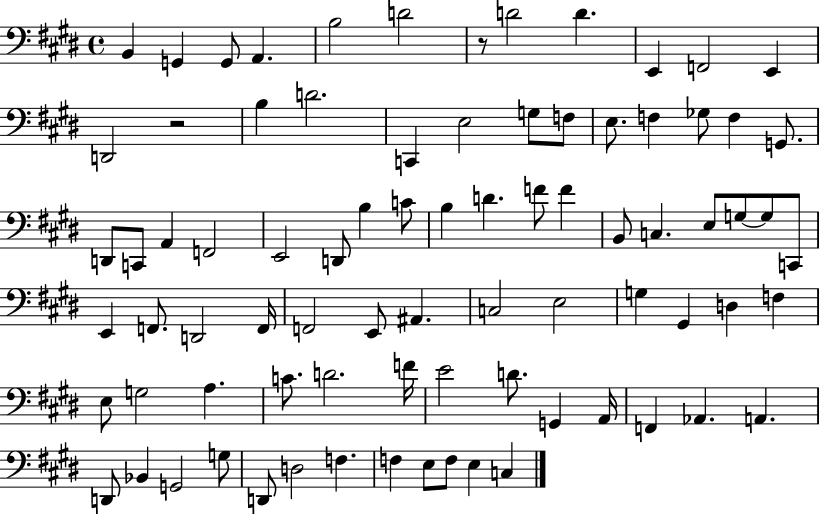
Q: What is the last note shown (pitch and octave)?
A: C3